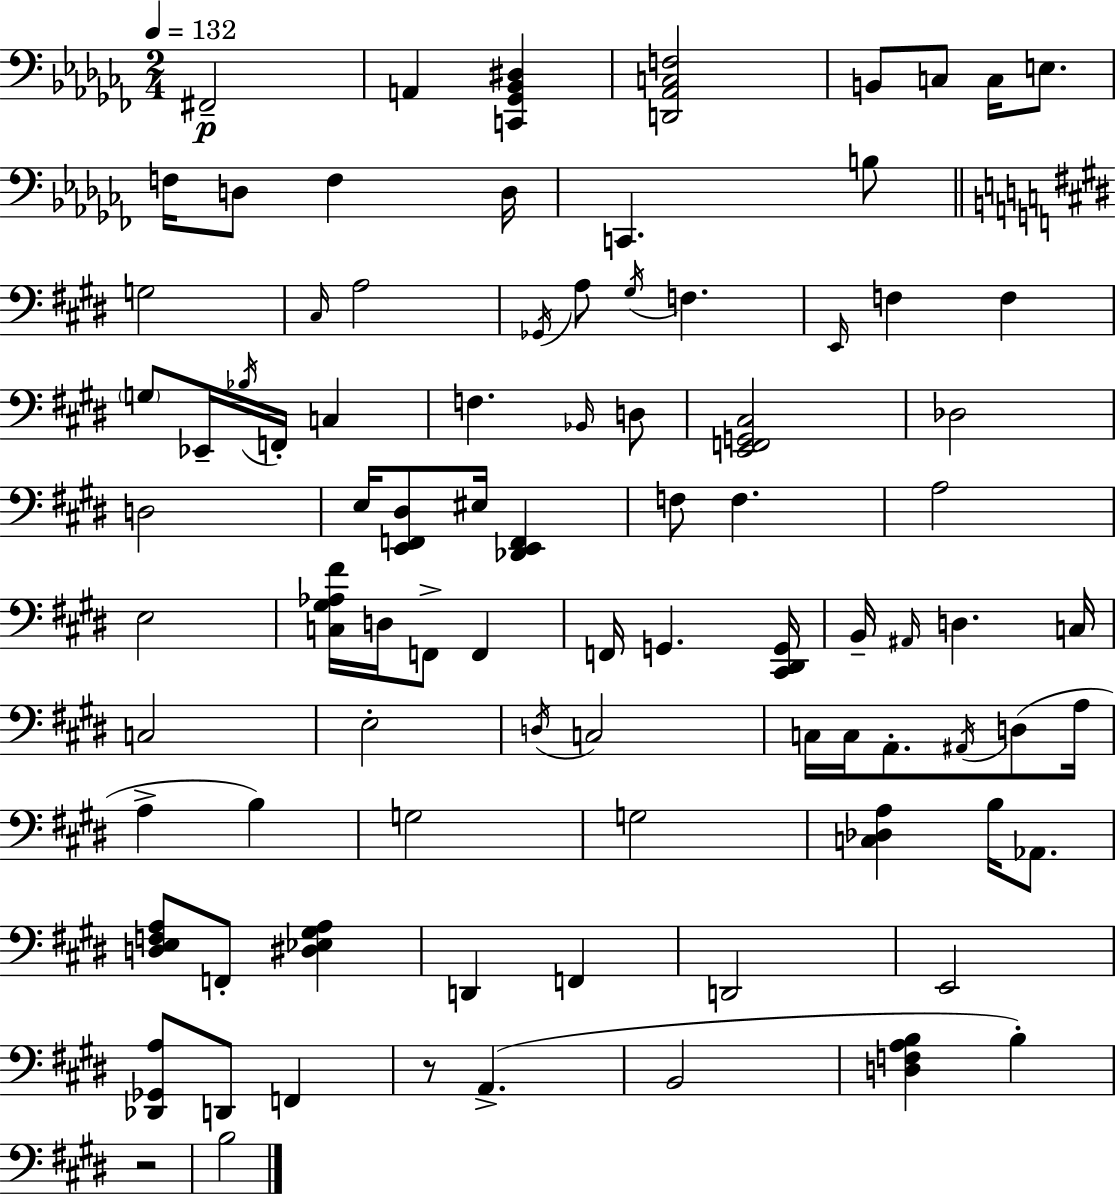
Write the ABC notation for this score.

X:1
T:
M:2/4
L:1/8
Q:1/4=132
K:Abm clef=bass
!p!!tenuto!^F,,4 | =A,,2 [=C,,G,,B,,^D,]2 | [=D,,A,,=C,=F,]4 | =B,, =C, =C,/2 =E,3/2 |
=F,/2 =D, =F,2 =D,/2 | =C,,3 =B, ||
K:E clef=bass
=G,4 | {C,/2} A,4 | {/_G,,/2} A, {/^G,/2} =F,3 | {E,,/2} =F,2 =F,2 |
=G, !tenuto!_E,,/2 {/_B,/2} .=F,,/2 =C,2 | =F,3 {_B,,/2} =D, | [E,,=F,,=G,,C,]4 | _D,4 |
=D,4 | E,/2 [E,,=F,,D,] ^E,/2 [_D,,=E,,=F,,]2 | =F, =F,3 | A,4 |
E,4 | [=C,G,_A,F]/2 =D,/2 !accent!=F,, =F,,2 | =F,,/2 =G,,3 [C,,D,,=G,,]/2 | !tenuto!B,,/2 {^A,,/2} =D,3 =C,/2 |
=C,4 | .E,4 | {/=D,/2} =C,4 | =C,/2 =C,/2 .A,,3/2 {/^A,,/2} (=D, =A,/2 |
!accent!A,2 B,2) | =G,4 | =G,4 | [=C,_D,A,]2 B,/2 _A,,3/2 |
[=D,E,=F,A,] .=F,, [^D,_E,G,A,]2 | =D,,2 =F,,2 | =D,,4 | E,,4 |
[_D,,_G,,A,] =D,, =F,,2 | z (!accent!A,,3 | B,,4 | [=D,=F,A,B,]2 .B,2) |
z4 | B,4 |]